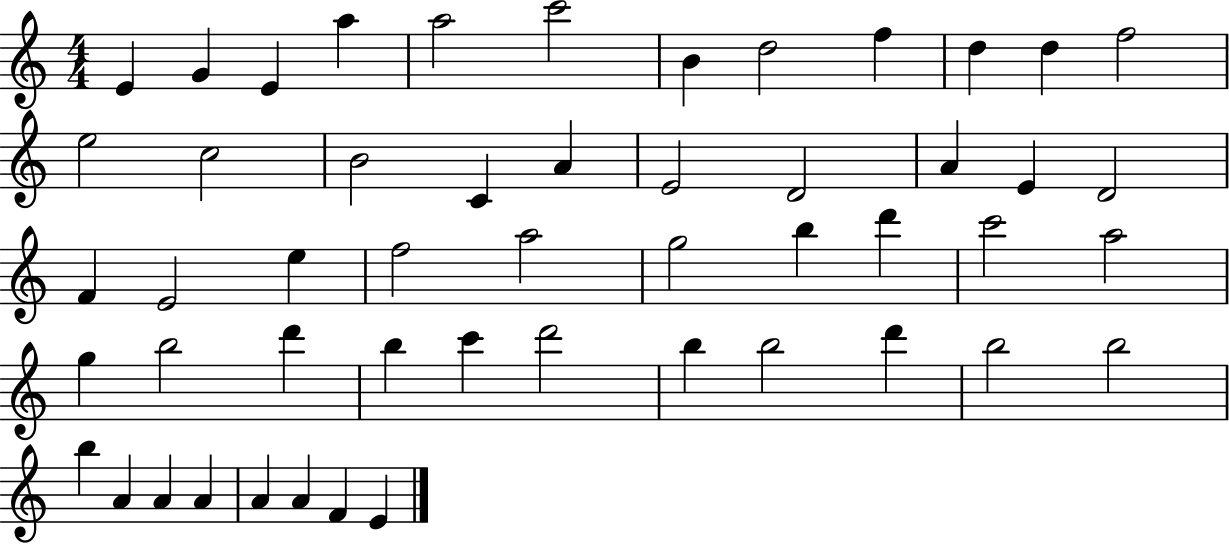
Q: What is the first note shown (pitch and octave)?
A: E4